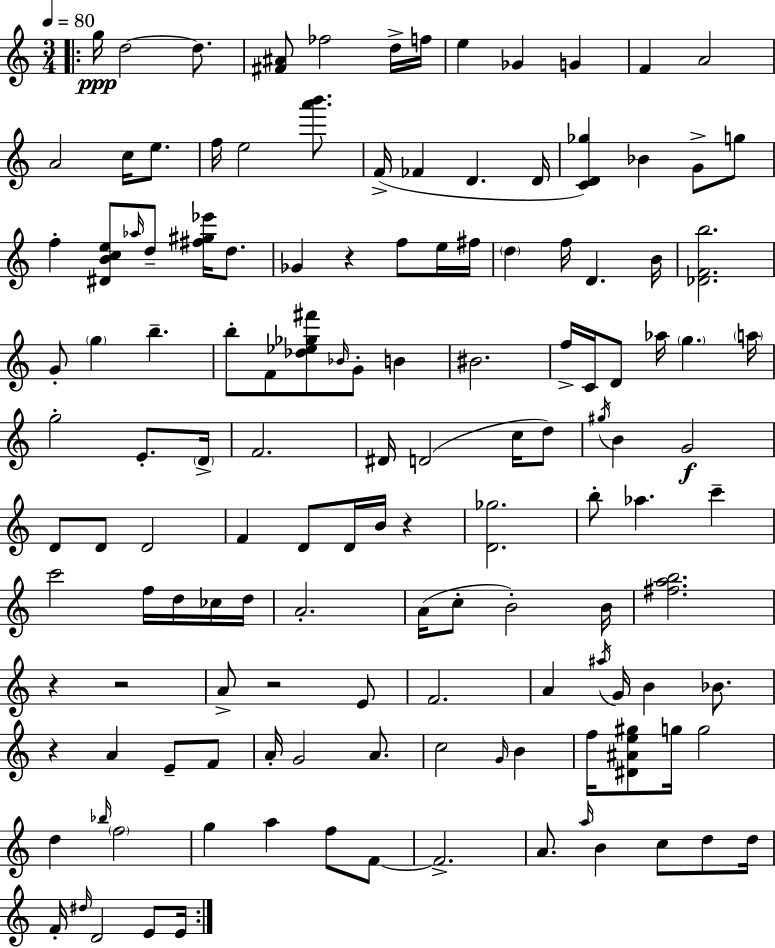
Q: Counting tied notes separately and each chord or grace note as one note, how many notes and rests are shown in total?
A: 136